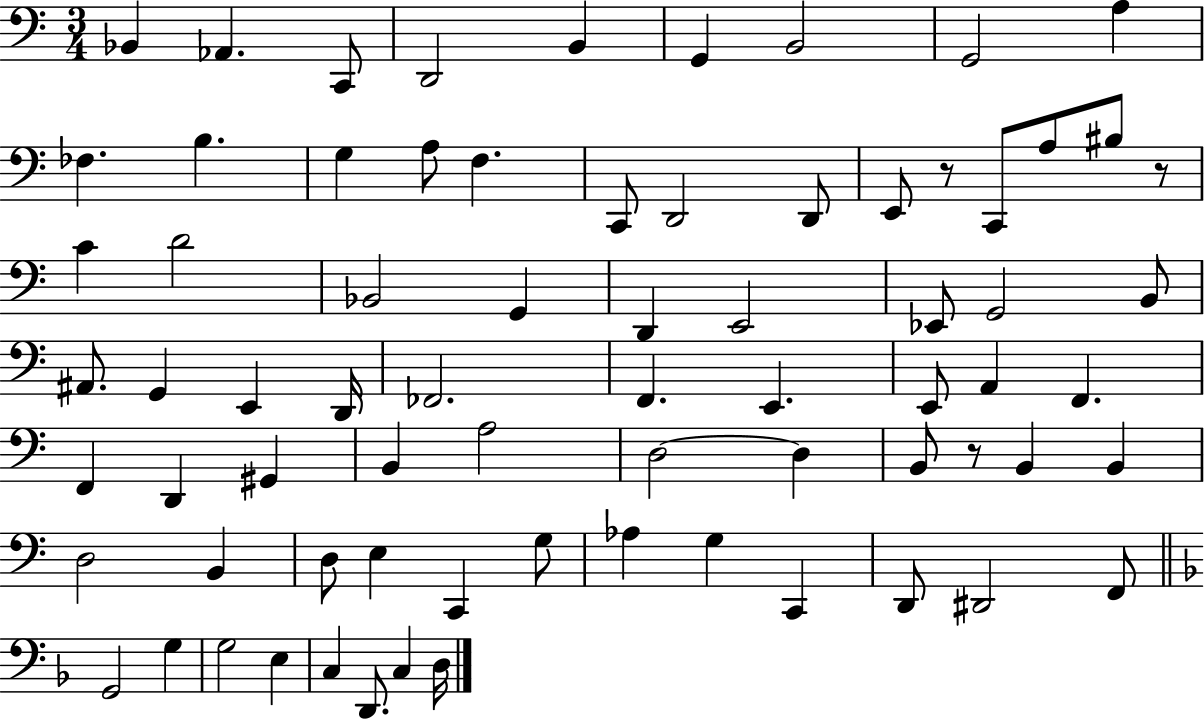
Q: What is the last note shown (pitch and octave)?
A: D3